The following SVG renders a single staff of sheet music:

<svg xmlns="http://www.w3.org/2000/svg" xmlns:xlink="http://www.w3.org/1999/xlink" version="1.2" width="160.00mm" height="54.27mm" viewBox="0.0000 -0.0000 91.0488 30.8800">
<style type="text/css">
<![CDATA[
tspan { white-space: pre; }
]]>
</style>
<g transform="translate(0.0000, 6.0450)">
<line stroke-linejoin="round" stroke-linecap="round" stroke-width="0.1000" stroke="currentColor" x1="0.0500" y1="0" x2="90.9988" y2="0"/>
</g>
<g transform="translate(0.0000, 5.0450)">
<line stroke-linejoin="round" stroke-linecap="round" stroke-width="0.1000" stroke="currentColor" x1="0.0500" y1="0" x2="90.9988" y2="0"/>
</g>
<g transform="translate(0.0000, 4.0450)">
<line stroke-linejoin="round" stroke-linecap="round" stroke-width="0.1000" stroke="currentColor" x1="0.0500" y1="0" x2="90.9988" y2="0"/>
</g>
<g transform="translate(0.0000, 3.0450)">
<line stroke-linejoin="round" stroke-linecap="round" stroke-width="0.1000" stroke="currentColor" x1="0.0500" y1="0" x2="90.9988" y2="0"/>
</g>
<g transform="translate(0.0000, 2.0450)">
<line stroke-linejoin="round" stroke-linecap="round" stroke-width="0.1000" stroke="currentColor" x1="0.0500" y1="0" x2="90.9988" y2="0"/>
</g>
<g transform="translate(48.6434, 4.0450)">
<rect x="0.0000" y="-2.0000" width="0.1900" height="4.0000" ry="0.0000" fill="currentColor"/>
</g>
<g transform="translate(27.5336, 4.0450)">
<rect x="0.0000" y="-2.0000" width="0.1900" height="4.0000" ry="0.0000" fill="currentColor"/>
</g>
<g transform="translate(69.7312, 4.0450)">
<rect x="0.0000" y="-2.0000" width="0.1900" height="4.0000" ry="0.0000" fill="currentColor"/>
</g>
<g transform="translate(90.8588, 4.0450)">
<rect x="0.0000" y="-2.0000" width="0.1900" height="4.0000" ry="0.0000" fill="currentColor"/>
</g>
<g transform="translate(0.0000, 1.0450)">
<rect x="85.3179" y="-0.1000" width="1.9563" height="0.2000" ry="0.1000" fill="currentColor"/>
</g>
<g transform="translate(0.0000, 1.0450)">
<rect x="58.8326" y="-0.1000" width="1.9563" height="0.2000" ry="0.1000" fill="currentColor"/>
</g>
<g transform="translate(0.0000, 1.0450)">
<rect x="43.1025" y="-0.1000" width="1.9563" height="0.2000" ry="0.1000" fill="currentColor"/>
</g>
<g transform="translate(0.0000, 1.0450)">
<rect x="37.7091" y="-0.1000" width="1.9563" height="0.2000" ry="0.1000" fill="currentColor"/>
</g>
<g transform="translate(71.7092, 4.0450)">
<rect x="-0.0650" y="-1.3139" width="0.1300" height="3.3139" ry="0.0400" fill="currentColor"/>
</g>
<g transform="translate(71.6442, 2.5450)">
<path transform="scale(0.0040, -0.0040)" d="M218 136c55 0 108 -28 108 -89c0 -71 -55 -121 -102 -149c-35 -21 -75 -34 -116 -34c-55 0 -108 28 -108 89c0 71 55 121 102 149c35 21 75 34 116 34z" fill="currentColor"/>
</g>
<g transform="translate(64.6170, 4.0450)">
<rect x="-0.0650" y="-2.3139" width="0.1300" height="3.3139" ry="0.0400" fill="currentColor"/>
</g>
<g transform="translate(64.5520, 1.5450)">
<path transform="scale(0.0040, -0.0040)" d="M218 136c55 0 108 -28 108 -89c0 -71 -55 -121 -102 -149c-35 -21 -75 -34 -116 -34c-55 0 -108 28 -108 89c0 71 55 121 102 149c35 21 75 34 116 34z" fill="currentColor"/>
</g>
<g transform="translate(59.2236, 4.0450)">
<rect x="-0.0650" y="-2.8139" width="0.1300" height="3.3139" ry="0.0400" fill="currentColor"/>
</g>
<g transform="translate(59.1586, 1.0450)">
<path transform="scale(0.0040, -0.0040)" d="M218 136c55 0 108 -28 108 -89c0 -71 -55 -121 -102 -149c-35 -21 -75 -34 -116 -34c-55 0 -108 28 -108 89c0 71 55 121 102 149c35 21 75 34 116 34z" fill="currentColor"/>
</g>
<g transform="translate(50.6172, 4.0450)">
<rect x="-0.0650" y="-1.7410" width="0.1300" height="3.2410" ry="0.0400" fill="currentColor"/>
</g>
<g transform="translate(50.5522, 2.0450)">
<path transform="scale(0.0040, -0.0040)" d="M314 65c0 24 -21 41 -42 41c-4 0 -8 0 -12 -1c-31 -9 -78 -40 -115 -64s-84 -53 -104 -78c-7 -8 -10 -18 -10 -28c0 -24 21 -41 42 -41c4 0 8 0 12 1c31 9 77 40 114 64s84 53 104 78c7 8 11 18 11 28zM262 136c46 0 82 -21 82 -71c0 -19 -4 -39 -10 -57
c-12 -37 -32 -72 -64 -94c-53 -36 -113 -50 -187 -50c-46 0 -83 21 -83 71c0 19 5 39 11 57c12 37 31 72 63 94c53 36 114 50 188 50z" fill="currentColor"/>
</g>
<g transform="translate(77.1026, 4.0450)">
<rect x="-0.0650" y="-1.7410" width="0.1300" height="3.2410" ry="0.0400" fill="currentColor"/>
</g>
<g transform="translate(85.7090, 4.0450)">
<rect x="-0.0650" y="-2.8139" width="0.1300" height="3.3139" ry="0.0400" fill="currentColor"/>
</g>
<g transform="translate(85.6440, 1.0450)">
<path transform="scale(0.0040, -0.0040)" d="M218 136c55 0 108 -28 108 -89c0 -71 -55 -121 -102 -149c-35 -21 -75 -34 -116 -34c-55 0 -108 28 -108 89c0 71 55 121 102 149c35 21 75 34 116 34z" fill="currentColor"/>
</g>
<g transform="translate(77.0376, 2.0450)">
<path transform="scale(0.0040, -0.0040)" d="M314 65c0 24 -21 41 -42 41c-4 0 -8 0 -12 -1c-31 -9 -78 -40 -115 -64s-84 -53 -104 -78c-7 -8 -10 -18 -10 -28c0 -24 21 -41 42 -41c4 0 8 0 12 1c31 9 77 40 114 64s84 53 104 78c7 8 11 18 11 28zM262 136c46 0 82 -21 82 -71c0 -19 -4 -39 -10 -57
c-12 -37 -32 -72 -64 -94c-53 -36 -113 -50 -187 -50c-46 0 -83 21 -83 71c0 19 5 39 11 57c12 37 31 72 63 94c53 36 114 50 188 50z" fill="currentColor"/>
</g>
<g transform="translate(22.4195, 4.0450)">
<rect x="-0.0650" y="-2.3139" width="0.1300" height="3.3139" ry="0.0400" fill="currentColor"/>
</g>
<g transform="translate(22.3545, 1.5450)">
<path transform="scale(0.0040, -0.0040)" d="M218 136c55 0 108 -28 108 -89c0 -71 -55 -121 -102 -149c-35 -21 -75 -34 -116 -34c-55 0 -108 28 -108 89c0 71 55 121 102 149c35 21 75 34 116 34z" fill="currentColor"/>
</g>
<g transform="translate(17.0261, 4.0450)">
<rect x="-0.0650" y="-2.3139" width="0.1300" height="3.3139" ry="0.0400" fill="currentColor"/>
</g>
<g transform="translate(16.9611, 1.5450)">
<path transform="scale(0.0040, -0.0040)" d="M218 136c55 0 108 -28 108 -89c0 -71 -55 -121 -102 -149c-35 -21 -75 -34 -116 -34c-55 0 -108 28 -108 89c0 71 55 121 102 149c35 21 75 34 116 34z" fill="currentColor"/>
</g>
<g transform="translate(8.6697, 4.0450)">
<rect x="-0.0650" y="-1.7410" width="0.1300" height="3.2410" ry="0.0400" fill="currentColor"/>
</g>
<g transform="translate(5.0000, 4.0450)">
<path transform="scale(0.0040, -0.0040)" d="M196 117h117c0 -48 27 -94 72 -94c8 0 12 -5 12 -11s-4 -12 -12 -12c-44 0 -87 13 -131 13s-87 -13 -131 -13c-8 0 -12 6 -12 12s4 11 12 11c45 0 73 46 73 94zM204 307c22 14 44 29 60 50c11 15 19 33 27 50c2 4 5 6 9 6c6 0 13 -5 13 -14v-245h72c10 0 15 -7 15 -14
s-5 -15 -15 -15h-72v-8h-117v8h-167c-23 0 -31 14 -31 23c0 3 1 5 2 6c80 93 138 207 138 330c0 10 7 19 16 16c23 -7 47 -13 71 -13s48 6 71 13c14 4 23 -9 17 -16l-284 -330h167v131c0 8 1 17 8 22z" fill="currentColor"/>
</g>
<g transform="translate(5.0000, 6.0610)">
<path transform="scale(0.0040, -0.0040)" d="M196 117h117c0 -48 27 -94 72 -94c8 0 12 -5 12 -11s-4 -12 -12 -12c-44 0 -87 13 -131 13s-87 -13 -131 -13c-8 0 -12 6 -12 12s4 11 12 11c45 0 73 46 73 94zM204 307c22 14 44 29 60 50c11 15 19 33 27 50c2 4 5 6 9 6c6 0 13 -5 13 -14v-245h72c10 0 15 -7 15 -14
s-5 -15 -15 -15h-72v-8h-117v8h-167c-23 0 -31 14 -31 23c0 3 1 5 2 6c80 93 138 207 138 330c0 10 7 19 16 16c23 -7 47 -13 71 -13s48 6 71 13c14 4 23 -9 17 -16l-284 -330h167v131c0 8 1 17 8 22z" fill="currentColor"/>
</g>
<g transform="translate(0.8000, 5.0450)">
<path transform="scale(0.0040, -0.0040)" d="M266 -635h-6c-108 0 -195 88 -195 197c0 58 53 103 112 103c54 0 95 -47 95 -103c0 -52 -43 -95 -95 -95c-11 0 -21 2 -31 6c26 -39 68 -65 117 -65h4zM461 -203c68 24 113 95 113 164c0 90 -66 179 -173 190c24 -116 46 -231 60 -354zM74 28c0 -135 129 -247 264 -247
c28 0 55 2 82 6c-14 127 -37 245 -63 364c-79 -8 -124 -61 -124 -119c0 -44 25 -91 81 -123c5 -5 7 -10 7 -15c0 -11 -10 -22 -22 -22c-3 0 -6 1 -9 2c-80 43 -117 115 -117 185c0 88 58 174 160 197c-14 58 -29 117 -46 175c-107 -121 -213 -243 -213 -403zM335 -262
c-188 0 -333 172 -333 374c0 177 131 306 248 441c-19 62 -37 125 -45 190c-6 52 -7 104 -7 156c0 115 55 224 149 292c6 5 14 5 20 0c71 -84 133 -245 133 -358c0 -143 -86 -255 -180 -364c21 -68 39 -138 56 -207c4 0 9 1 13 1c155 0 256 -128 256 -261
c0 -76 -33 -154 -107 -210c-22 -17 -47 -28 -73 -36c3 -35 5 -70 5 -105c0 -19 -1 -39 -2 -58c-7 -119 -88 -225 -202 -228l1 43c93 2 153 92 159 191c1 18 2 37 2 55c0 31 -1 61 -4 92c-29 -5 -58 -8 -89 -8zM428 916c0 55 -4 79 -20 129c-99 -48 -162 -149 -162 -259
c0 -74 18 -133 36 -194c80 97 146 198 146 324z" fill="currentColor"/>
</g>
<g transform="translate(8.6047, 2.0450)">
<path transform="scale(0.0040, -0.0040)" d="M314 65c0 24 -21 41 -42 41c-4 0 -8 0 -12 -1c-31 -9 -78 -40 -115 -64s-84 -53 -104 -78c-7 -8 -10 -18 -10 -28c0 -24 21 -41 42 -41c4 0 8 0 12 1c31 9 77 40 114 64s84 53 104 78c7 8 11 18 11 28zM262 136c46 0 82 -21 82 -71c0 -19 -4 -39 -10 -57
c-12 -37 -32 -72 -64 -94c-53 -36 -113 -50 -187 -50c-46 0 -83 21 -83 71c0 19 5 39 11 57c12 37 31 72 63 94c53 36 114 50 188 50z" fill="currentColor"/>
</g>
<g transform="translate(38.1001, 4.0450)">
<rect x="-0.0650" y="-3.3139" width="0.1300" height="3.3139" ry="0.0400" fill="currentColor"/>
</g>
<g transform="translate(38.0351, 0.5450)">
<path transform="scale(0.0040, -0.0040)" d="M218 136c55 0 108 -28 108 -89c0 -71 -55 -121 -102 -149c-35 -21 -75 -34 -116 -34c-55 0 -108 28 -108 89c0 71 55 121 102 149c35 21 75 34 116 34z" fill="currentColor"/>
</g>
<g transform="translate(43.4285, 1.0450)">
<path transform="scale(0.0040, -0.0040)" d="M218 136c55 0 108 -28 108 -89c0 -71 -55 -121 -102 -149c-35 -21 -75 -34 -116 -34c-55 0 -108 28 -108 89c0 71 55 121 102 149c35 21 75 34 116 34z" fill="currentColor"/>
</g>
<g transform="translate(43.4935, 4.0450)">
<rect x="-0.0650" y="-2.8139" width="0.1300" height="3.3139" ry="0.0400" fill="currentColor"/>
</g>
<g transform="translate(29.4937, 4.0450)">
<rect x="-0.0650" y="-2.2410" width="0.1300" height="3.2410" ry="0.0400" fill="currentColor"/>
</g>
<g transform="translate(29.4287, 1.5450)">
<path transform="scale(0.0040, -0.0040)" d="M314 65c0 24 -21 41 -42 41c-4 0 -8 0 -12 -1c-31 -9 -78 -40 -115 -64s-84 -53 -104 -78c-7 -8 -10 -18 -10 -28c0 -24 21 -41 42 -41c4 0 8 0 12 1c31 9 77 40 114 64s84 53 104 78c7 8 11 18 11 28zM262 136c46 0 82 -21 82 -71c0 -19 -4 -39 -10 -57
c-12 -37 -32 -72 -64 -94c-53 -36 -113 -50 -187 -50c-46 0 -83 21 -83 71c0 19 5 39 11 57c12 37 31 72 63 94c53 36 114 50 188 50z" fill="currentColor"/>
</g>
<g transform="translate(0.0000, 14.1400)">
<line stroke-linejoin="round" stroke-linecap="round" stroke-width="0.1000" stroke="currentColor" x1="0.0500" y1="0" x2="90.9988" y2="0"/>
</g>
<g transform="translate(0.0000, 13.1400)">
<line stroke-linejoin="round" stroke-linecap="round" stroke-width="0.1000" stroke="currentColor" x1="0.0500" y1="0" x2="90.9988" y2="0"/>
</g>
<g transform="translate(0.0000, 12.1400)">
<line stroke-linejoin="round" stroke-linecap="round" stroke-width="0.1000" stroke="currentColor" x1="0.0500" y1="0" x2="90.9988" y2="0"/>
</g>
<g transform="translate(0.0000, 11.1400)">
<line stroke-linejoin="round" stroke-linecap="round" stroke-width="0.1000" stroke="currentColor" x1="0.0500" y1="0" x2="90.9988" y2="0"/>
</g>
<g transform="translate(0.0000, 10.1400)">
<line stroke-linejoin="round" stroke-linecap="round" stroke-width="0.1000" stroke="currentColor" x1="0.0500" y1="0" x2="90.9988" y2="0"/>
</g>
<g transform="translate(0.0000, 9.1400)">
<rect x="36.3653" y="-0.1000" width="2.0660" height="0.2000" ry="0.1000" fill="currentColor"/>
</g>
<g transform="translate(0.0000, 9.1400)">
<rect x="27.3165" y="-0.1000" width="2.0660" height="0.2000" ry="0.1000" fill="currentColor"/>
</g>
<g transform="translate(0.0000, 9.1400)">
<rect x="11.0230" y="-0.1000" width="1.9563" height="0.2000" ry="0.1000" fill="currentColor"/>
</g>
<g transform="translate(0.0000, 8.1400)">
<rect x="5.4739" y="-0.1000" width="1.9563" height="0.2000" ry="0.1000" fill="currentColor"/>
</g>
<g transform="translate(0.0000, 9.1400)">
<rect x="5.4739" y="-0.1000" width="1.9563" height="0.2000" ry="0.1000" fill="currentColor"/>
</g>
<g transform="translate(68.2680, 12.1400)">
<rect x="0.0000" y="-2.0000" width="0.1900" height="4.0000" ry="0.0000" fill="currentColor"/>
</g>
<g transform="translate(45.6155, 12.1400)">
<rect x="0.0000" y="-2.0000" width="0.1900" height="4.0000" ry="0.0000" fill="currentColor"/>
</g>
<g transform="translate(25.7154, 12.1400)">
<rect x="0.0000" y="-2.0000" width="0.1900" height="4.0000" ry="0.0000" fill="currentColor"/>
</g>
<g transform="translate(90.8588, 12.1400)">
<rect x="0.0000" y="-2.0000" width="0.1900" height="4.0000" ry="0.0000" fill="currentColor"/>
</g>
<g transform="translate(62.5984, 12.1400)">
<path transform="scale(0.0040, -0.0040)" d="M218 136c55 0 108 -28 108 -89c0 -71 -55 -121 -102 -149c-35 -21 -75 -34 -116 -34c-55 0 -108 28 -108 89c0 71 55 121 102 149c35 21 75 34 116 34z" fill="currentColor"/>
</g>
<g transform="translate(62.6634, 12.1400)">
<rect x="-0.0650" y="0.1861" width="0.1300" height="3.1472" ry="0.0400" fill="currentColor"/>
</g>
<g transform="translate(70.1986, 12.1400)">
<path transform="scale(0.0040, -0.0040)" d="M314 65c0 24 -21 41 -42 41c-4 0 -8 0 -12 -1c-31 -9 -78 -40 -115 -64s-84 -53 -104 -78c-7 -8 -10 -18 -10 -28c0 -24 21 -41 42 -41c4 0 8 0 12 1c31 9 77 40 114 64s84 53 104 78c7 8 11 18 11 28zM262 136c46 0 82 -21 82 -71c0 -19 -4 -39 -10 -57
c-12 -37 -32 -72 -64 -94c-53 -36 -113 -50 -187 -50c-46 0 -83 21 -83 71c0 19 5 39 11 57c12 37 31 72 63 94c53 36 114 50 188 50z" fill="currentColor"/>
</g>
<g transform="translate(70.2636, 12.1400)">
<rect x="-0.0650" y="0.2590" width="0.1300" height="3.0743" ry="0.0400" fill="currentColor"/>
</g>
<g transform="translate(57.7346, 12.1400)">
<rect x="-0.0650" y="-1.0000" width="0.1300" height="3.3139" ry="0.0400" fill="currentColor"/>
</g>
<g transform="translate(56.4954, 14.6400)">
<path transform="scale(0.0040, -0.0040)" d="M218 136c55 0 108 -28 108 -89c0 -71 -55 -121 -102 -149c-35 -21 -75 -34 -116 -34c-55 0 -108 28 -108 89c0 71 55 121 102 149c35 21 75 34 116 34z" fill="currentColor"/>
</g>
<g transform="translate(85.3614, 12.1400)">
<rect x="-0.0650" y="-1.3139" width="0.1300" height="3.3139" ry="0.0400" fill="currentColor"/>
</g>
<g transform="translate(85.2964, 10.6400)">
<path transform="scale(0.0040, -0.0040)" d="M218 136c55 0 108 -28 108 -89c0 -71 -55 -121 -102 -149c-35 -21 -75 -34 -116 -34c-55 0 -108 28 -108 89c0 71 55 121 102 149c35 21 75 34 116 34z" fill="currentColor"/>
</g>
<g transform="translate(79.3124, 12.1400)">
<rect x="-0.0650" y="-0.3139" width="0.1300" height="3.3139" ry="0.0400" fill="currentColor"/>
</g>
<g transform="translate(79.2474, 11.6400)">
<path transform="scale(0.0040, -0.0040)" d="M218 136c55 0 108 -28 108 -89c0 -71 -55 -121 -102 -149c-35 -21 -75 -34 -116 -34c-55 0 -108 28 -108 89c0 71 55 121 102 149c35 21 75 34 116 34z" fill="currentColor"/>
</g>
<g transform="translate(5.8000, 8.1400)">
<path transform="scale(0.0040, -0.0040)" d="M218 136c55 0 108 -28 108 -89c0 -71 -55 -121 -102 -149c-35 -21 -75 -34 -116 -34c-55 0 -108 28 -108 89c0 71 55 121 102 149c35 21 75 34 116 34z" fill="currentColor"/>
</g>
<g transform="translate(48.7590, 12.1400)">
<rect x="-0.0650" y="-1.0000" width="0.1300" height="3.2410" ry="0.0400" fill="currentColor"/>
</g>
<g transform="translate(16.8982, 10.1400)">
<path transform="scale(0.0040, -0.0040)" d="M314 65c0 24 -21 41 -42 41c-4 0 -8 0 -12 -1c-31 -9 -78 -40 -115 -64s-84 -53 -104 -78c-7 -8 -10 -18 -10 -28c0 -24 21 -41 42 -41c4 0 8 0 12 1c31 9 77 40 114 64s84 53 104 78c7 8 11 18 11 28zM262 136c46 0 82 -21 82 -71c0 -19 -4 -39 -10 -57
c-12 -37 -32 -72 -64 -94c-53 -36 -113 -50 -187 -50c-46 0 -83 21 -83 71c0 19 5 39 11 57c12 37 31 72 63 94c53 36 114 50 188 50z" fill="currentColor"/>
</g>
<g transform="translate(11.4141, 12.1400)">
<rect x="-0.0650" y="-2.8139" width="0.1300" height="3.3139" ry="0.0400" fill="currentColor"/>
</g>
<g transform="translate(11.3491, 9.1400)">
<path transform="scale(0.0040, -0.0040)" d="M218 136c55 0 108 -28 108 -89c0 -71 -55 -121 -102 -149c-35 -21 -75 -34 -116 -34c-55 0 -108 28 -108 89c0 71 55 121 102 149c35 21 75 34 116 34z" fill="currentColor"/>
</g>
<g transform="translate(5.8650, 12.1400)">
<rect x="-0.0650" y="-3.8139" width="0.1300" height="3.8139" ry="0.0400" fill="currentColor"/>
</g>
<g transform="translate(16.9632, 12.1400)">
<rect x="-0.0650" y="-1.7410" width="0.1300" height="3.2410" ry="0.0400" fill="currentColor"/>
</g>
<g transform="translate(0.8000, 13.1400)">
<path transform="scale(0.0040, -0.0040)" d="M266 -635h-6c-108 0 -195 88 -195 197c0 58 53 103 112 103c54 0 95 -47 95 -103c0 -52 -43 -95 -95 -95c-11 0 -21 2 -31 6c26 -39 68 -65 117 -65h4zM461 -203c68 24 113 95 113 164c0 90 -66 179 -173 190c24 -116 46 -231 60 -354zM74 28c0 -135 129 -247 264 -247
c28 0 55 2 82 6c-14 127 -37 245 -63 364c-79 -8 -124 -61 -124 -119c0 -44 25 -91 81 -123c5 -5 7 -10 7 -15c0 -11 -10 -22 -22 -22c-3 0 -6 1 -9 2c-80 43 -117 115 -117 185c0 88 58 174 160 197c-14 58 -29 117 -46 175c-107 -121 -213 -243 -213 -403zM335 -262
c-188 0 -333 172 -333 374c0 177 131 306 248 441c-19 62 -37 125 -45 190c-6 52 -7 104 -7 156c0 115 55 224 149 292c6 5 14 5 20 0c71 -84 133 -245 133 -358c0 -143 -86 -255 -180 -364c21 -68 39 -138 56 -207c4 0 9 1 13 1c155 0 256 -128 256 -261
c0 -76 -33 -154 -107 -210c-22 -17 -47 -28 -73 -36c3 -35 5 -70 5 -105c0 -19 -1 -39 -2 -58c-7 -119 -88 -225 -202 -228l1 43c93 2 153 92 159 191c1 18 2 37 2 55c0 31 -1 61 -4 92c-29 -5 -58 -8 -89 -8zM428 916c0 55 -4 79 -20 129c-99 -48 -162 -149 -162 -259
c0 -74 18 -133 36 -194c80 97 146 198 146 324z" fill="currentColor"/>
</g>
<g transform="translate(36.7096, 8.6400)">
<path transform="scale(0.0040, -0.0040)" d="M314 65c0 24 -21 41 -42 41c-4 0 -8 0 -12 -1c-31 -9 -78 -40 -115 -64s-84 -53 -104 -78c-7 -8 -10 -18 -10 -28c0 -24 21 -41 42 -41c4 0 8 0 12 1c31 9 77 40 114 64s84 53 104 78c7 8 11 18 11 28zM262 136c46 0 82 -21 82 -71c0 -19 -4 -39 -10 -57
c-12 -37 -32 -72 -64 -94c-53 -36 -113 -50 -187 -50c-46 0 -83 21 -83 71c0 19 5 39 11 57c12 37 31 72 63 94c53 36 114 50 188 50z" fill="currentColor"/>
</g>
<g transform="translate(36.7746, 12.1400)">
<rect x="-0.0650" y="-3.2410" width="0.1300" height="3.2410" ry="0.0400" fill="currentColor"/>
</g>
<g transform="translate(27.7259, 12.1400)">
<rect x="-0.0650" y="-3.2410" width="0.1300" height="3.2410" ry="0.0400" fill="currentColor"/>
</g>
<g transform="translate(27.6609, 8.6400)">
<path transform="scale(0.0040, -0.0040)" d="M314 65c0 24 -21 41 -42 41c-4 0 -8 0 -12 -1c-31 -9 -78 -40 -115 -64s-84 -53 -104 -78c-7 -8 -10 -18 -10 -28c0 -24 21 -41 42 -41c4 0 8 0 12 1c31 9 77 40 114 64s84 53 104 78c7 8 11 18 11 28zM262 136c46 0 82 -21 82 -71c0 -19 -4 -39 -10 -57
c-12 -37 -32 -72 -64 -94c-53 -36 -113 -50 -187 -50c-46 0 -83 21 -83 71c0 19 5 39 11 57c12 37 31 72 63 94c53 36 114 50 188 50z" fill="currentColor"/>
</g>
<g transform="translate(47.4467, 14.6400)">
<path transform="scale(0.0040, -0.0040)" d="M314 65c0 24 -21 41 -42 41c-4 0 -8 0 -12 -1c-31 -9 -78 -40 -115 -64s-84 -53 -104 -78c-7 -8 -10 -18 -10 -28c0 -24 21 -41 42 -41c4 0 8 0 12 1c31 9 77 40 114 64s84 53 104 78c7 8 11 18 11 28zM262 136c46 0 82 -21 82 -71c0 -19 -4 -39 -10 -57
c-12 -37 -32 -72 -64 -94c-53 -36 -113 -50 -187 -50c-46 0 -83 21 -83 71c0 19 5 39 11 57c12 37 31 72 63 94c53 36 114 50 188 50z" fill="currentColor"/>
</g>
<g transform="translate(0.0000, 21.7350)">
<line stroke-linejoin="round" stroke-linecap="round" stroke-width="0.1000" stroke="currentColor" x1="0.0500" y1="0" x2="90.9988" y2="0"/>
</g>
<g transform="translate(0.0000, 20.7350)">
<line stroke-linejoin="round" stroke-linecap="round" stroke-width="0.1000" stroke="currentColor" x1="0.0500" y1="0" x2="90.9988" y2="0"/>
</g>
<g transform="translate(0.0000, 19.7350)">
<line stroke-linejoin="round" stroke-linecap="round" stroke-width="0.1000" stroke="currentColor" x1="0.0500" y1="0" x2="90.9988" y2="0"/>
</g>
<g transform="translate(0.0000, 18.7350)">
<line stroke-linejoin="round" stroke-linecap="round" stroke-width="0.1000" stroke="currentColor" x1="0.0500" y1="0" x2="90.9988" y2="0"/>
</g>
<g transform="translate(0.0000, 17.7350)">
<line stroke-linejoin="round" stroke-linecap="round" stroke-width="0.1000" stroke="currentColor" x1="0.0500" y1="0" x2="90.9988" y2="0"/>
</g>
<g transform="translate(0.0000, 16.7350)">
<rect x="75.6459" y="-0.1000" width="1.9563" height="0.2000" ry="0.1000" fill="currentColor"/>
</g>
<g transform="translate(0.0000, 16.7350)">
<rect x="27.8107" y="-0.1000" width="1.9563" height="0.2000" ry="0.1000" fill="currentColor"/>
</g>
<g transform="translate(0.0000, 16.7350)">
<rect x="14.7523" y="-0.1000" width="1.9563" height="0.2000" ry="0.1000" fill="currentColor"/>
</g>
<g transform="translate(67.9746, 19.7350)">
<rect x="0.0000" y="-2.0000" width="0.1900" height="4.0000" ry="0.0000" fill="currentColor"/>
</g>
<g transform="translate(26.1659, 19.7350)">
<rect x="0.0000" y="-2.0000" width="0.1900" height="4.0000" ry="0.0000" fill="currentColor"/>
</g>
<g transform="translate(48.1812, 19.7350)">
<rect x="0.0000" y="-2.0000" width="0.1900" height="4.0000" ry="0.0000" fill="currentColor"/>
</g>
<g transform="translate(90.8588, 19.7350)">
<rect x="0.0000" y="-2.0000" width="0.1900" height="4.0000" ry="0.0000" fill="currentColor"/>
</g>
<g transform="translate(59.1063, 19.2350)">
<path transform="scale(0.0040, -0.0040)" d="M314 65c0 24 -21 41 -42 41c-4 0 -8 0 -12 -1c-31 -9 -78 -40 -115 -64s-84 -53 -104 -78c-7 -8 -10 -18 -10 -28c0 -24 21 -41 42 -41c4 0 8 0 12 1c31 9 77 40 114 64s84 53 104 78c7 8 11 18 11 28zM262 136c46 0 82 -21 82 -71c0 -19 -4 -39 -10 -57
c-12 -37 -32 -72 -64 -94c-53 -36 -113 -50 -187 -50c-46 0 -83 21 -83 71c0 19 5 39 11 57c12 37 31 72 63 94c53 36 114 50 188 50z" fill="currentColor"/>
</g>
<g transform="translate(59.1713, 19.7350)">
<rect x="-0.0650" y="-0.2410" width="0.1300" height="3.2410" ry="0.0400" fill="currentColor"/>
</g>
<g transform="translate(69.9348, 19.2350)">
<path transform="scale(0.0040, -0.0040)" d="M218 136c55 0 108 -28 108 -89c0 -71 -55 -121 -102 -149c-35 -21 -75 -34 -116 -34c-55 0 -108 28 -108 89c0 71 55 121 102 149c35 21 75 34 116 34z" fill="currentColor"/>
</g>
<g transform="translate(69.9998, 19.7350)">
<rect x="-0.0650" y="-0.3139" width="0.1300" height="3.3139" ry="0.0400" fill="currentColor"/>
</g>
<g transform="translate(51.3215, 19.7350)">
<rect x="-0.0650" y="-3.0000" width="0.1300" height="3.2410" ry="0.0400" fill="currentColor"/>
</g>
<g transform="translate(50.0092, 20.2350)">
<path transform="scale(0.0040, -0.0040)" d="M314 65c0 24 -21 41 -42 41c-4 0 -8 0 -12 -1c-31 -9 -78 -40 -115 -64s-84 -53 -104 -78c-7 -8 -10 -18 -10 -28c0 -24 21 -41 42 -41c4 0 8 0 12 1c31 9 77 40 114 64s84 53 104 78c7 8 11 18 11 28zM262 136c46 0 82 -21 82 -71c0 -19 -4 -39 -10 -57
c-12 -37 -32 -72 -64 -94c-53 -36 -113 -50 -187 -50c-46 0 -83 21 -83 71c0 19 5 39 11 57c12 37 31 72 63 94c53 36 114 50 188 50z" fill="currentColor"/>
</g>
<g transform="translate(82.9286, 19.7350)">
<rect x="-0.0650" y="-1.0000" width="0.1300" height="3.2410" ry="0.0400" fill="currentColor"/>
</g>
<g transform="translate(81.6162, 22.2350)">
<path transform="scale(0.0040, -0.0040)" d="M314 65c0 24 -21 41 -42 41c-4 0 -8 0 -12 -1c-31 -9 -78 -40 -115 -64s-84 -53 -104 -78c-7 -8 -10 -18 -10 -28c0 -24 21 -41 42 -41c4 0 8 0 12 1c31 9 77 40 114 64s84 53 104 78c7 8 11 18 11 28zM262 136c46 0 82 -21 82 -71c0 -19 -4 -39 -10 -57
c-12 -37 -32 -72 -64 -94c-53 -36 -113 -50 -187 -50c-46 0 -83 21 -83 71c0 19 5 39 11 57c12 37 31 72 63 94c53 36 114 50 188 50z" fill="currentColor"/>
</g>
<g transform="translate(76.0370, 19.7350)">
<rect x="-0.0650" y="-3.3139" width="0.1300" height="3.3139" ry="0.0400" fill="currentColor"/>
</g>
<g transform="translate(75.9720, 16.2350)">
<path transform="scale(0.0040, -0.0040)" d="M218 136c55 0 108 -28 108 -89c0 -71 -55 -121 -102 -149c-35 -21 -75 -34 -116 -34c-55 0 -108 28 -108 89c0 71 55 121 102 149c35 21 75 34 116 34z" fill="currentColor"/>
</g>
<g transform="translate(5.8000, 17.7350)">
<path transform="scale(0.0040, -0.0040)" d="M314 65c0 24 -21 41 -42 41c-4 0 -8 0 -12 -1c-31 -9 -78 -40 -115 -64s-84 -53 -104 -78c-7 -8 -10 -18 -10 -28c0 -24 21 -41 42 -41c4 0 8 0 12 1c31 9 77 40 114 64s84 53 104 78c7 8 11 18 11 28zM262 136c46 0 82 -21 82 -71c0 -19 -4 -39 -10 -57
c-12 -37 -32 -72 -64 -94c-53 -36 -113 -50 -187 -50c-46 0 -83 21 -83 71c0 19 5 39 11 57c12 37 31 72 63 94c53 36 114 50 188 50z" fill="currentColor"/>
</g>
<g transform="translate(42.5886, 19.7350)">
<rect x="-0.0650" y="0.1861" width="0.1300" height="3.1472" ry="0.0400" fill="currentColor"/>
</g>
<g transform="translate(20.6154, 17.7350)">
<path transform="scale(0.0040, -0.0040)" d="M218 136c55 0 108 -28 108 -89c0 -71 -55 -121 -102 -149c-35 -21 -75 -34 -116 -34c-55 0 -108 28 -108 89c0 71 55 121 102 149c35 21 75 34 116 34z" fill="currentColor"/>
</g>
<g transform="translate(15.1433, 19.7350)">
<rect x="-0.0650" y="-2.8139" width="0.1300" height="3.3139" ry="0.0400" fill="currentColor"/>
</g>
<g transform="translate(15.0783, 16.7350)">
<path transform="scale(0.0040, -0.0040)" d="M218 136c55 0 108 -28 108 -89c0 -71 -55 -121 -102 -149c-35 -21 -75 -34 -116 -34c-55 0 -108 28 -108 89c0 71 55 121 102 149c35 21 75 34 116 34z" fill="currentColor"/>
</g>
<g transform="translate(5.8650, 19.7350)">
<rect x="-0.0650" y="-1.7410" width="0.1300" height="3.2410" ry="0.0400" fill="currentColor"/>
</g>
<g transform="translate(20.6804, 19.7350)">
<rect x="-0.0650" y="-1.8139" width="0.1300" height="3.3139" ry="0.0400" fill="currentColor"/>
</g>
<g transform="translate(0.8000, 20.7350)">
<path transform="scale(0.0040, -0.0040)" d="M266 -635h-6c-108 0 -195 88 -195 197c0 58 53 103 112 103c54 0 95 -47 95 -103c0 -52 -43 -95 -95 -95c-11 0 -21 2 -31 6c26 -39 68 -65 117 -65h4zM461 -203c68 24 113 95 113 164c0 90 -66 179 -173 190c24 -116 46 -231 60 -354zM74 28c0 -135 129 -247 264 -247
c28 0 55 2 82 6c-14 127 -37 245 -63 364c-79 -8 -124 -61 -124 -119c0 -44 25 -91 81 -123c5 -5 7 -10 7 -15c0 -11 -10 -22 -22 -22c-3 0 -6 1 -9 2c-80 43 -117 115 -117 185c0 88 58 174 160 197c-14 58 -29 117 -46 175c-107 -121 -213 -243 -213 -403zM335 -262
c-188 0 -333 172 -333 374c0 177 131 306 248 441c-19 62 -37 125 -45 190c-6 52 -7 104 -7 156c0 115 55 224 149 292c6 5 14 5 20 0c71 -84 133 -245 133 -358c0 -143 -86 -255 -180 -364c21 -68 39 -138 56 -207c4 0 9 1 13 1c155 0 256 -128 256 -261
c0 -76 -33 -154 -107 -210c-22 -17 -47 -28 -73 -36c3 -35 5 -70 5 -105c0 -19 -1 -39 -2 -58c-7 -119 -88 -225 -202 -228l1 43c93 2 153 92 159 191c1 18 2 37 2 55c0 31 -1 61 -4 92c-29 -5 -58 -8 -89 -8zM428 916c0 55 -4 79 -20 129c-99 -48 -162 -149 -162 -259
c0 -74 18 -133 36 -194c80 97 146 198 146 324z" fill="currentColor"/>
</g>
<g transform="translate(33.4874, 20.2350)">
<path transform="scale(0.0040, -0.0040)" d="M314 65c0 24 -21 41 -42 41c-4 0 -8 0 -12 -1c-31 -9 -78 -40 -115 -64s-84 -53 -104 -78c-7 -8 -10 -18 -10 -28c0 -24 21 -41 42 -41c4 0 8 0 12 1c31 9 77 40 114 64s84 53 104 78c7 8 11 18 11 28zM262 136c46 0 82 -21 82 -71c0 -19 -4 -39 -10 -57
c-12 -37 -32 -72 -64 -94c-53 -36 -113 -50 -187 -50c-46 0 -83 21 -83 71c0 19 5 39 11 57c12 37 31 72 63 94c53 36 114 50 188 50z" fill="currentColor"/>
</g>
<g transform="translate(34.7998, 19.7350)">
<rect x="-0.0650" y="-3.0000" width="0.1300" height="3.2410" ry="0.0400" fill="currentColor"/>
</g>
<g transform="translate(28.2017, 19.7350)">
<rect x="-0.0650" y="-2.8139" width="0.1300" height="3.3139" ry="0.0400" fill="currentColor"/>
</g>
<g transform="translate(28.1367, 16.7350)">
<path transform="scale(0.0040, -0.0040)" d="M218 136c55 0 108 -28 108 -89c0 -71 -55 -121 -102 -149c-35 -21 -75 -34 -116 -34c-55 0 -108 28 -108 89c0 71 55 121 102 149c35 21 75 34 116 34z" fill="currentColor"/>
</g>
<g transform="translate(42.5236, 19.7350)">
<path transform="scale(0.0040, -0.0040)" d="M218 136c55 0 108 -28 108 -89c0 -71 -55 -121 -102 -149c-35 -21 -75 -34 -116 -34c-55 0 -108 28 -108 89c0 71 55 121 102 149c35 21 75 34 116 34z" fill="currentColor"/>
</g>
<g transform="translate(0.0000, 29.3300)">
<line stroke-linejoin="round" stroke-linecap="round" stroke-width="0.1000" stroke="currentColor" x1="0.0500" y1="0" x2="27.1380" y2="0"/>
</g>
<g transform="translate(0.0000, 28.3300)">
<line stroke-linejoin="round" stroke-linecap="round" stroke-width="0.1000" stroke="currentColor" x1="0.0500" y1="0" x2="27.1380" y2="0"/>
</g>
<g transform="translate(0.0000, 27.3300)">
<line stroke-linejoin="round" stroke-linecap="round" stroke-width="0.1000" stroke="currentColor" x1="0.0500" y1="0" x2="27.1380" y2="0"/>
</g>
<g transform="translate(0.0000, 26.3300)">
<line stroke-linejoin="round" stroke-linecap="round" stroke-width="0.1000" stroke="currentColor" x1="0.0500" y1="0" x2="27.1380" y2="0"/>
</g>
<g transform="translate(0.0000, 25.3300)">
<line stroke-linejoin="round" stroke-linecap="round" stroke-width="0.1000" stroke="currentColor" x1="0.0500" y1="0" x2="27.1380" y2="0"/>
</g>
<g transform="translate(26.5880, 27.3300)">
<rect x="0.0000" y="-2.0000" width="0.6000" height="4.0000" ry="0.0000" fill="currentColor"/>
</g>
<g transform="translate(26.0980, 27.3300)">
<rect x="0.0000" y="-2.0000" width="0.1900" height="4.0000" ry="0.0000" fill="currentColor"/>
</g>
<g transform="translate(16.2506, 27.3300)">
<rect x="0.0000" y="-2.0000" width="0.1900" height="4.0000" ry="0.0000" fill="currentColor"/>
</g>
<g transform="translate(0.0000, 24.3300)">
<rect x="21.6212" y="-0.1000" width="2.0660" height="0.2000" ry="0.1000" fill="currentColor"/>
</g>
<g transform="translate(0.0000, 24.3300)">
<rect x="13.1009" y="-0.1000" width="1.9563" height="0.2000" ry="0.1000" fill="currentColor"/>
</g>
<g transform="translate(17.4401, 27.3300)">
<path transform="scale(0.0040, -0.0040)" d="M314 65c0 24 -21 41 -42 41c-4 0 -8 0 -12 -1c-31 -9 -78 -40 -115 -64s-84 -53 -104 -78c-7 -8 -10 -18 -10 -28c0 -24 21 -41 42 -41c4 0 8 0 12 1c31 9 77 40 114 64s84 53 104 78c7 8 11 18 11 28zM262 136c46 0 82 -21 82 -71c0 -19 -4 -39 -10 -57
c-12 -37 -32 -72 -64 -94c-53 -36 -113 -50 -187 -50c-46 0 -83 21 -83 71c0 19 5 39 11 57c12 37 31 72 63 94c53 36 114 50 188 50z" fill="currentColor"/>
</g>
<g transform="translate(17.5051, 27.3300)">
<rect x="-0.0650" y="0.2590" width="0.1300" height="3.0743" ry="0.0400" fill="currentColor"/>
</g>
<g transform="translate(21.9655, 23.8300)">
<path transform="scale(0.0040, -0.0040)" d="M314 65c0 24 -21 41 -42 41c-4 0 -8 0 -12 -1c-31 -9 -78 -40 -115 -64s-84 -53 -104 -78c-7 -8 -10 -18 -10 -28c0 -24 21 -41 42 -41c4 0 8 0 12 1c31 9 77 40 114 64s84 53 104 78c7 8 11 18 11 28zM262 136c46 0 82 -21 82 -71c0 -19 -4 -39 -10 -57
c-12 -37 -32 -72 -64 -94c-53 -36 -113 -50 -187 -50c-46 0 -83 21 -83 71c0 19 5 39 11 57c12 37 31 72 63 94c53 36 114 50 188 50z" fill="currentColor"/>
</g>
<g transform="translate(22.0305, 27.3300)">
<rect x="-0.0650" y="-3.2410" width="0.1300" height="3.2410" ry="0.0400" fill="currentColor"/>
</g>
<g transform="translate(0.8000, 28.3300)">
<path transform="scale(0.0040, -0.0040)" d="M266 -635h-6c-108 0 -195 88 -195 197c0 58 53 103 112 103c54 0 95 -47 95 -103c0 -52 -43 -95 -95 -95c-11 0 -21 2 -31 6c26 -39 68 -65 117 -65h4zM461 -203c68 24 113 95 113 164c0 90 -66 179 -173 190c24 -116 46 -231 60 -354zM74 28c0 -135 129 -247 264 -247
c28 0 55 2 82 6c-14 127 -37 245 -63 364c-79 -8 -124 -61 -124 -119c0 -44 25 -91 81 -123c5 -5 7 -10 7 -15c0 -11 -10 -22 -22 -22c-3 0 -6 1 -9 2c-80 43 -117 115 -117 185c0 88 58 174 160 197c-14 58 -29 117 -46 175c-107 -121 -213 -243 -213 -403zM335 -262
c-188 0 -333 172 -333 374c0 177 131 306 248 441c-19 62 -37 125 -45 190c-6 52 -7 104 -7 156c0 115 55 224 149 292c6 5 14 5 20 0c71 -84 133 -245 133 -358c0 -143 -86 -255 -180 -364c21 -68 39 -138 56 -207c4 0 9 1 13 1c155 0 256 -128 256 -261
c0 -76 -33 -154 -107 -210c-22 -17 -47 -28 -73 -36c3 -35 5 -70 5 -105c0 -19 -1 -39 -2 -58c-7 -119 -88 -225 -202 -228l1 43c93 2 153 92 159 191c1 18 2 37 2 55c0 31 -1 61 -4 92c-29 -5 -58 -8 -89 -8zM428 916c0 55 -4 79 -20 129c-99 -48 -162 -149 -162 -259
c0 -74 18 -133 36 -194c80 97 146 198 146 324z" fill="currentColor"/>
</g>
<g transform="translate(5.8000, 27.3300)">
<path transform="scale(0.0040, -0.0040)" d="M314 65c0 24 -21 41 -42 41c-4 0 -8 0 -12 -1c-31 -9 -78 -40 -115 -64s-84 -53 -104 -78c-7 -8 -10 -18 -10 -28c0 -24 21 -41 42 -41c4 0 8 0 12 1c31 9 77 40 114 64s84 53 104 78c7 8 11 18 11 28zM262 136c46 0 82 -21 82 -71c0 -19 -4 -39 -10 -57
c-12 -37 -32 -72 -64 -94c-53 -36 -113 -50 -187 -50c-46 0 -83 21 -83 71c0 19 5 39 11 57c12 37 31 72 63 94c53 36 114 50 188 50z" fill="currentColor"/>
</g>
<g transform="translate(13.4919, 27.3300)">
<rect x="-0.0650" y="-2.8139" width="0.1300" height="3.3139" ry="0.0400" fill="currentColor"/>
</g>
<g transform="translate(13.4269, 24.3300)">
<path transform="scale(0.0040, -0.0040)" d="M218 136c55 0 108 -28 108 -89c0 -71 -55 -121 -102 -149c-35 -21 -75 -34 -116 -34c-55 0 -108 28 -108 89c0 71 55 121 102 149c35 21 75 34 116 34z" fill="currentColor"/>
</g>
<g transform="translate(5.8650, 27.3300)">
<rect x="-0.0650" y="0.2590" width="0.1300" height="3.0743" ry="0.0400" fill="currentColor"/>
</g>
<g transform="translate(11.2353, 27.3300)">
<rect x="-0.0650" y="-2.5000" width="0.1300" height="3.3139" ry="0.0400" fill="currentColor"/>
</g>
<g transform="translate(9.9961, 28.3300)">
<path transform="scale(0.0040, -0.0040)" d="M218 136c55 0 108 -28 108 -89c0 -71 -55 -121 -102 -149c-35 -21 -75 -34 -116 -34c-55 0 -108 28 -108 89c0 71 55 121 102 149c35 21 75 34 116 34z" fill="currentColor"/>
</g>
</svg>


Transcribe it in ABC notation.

X:1
T:
M:4/4
L:1/8
K:C
f4 g2 g2 | g4 b2 a2 | f4 a2 g2 | e2 f4 a2 |
c'2 a2 f4 | b4 b4 | D4 D2 B2 | B4 c2 e2 |
f4 a2 f2 | a2 A4 B2 | A4 c4 | c2 b2 D4 |
B4 G2 a2 | B4 b4 |]